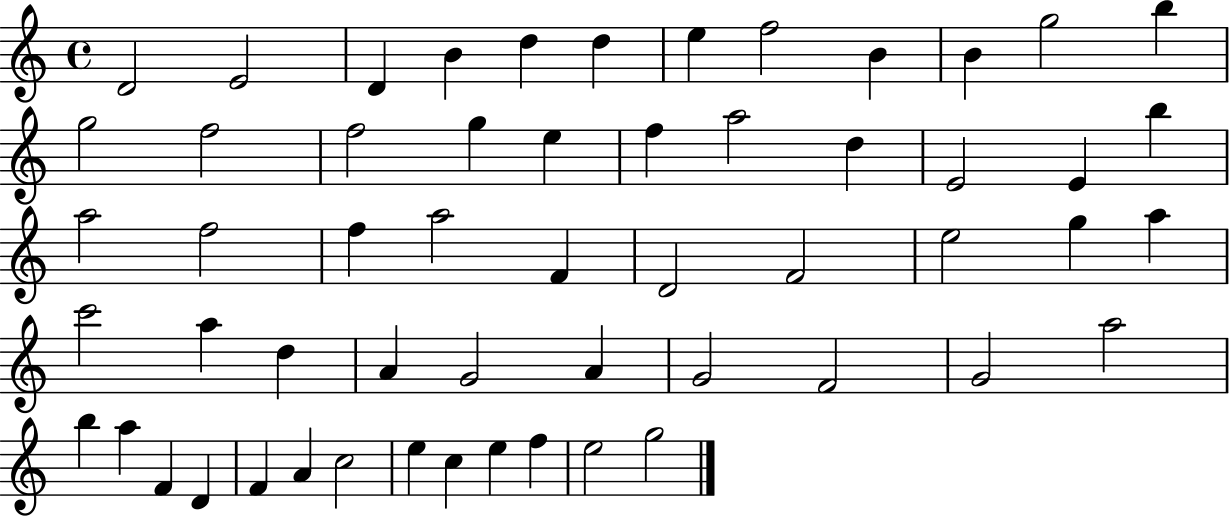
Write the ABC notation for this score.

X:1
T:
M:C
L:1/8
K:C
D4 E4 | D2 B2 d2 d2 | e2 f4 B2 | B2 g4 b2 |
g4 f4 | f4 g2 e2 | f2 a4 d2 | E4 E2 b2 |
a4 f4 | f2 a4 F2 | D4 F4 | e4 g2 a2 |
c'4 a2 d2 | A2 G4 A2 | G4 F4 | G4 a4 |
b2 a2 F2 D2 | F2 A2 c4 | e2 c2 e2 f2 | e4 g4 |]